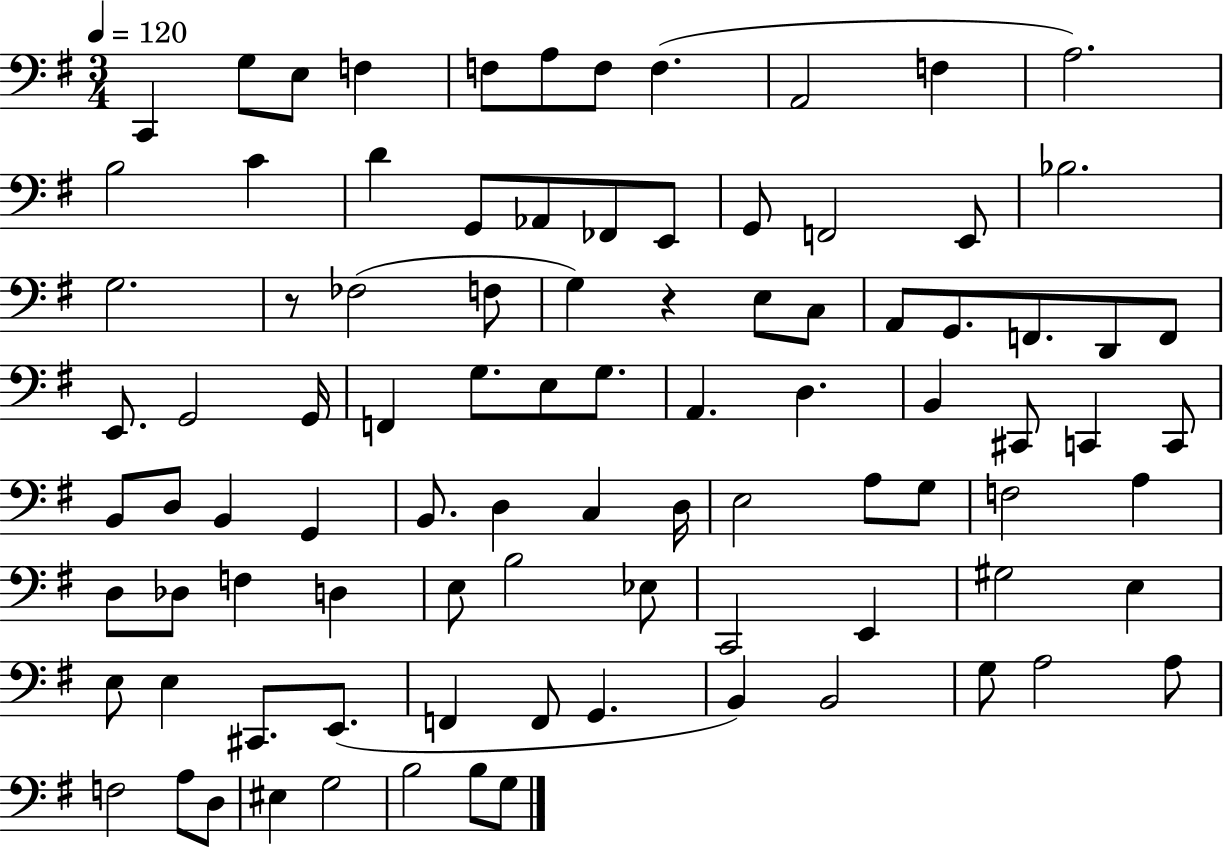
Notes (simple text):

C2/q G3/e E3/e F3/q F3/e A3/e F3/e F3/q. A2/h F3/q A3/h. B3/h C4/q D4/q G2/e Ab2/e Fb2/e E2/e G2/e F2/h E2/e Bb3/h. G3/h. R/e Fb3/h F3/e G3/q R/q E3/e C3/e A2/e G2/e. F2/e. D2/e F2/e E2/e. G2/h G2/s F2/q G3/e. E3/e G3/e. A2/q. D3/q. B2/q C#2/e C2/q C2/e B2/e D3/e B2/q G2/q B2/e. D3/q C3/q D3/s E3/h A3/e G3/e F3/h A3/q D3/e Db3/e F3/q D3/q E3/e B3/h Eb3/e C2/h E2/q G#3/h E3/q E3/e E3/q C#2/e. E2/e. F2/q F2/e G2/q. B2/q B2/h G3/e A3/h A3/e F3/h A3/e D3/e E#3/q G3/h B3/h B3/e G3/e